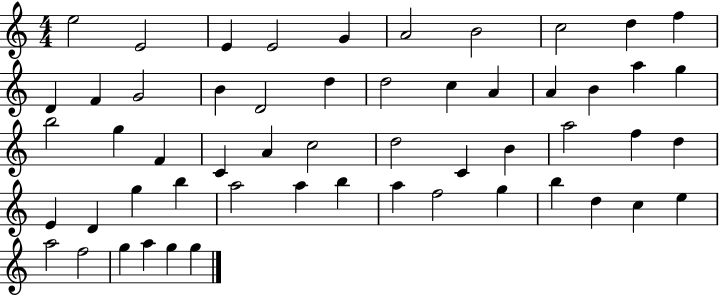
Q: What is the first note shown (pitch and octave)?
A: E5